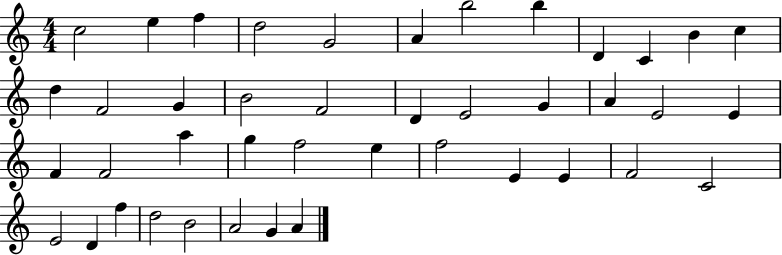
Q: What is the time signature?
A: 4/4